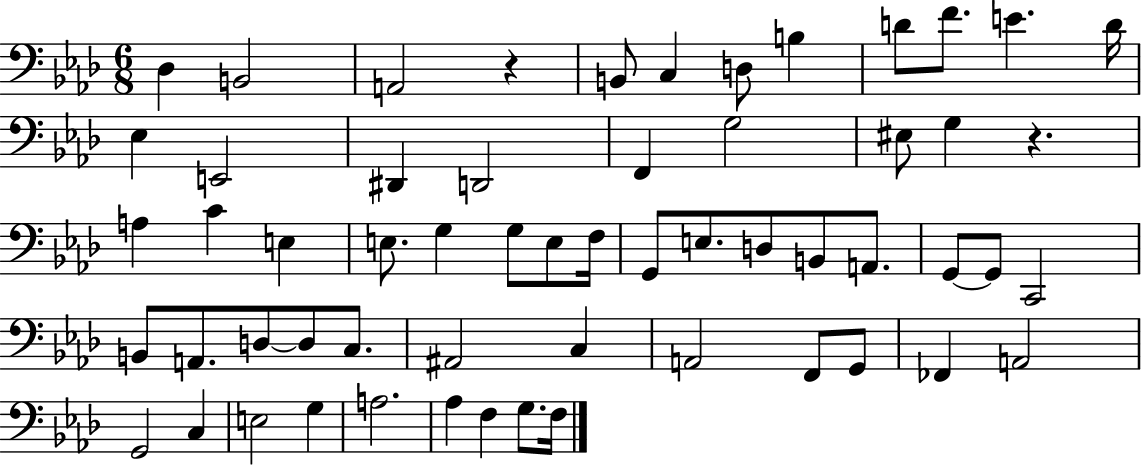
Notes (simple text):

Db3/q B2/h A2/h R/q B2/e C3/q D3/e B3/q D4/e F4/e. E4/q. D4/s Eb3/q E2/h D#2/q D2/h F2/q G3/h E#3/e G3/q R/q. A3/q C4/q E3/q E3/e. G3/q G3/e E3/e F3/s G2/e E3/e. D3/e B2/e A2/e. G2/e G2/e C2/h B2/e A2/e. D3/e D3/e C3/e. A#2/h C3/q A2/h F2/e G2/e Fb2/q A2/h G2/h C3/q E3/h G3/q A3/h. Ab3/q F3/q G3/e. F3/s